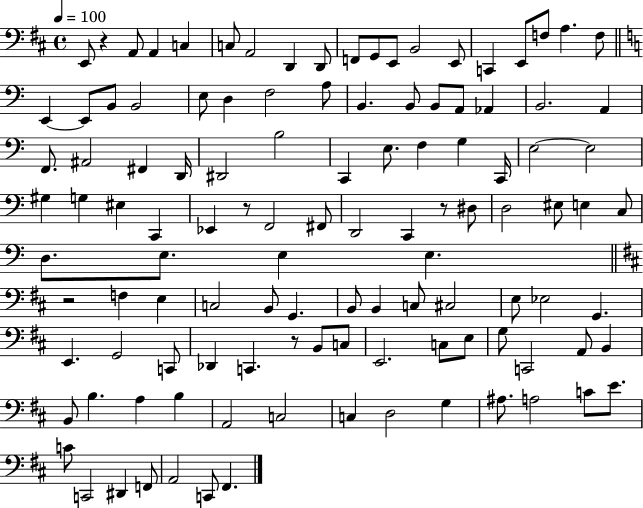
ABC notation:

X:1
T:
M:C
L:1/8
Q:1/4=100
K:D clef=bass
E,, z2 A,, A,,2 =C,2 | =C, A,,4 D,,2 D,, | =F,, G,, E,, B,,4 E,, | =C,,2 E,, =F, A,3 =F, ||
K:C clef=bass
E,,2- E,, B,, B,,4 | E, D,2 F,4 A, | B,,3 B,, B,, A,, _A,,2 | B,,6 A,,2 |
F,,3/2 ^A,,4 ^F,,2 D,,/2 | ^D,,4 B,4 | C,,2 E,3/2 F,2 G,2 C,,/2 | E,4- E,4 |
^G,2 =G,2 ^E,2 C,,2 | _E,,2 z F,,4 ^F,, | D,,4 C,,2 z ^D, | D,4 ^E, =E,2 C, |
D,3/2 E,3/2 E,2 E,3 ||
K:D clef=bass
z4 =F,2 E,2 | =C,4 B,, G,,3 | B,, B,,2 =C, ^C,4 | E, _E,4 G,,3 |
E,,3 G,,4 =C,, | _D,,2 =C,,3 z B,, =C, | E,,6 =C, E, | G, =C,,4 A,, B,,2 |
B,, B,3 A,2 B,2 | A,,4 =C,4 | =C,2 D,4 G,2 | ^A,3/2 =A,4 =C E3/2 |
=C =C,,4 ^D,,2 =F,, | A,,4 =C,, F,,3 |]